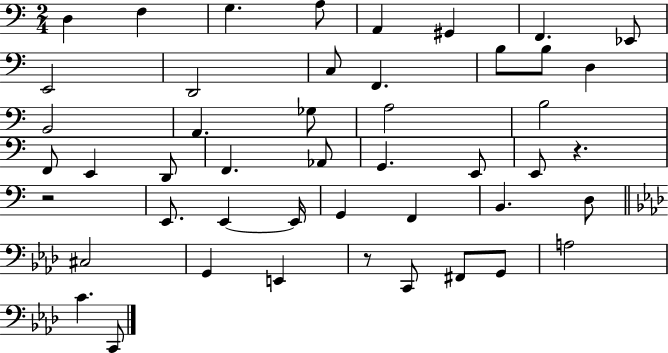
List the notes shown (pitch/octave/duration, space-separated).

D3/q F3/q G3/q. A3/e A2/q G#2/q F2/q. Eb2/e E2/h D2/h C3/e F2/q. B3/e B3/e D3/q B2/h A2/q. Gb3/e A3/h B3/h F2/e E2/q D2/e F2/q. Ab2/e G2/q. E2/e E2/e R/q. R/h E2/e. E2/q E2/s G2/q F2/q B2/q. D3/e C#3/h G2/q E2/q R/e C2/e F#2/e G2/e A3/h C4/q. C2/e